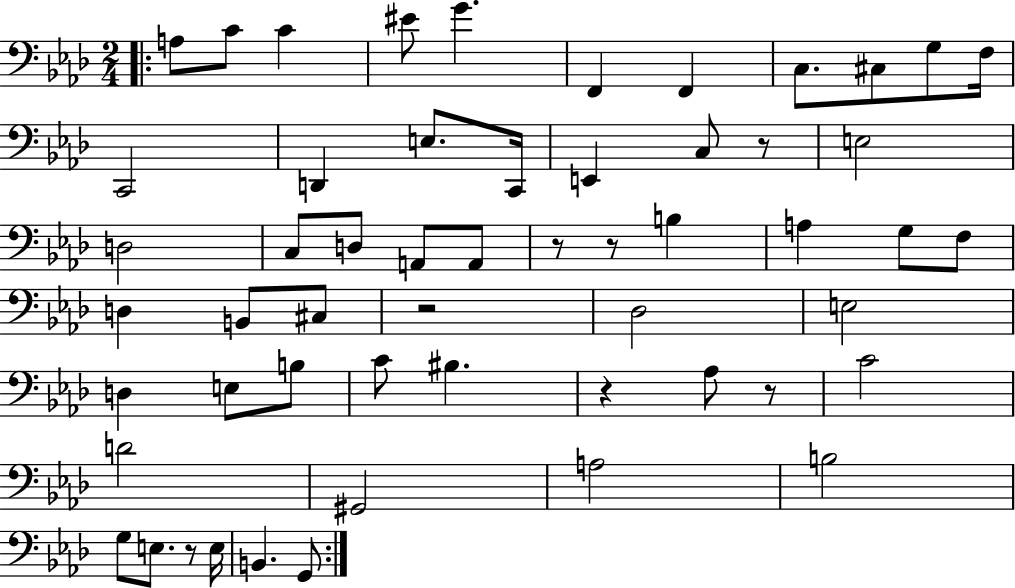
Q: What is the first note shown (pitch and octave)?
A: A3